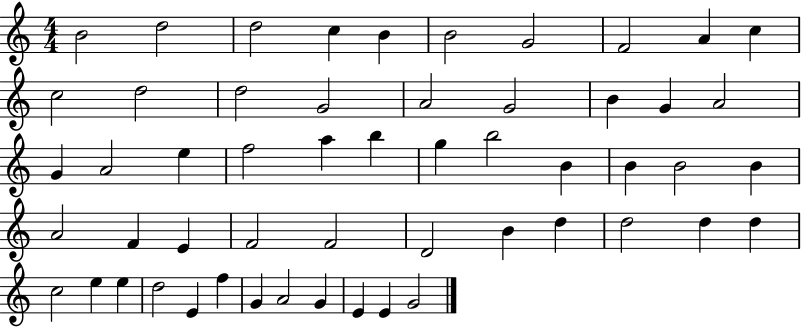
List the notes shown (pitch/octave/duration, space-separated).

B4/h D5/h D5/h C5/q B4/q B4/h G4/h F4/h A4/q C5/q C5/h D5/h D5/h G4/h A4/h G4/h B4/q G4/q A4/h G4/q A4/h E5/q F5/h A5/q B5/q G5/q B5/h B4/q B4/q B4/h B4/q A4/h F4/q E4/q F4/h F4/h D4/h B4/q D5/q D5/h D5/q D5/q C5/h E5/q E5/q D5/h E4/q F5/q G4/q A4/h G4/q E4/q E4/q G4/h